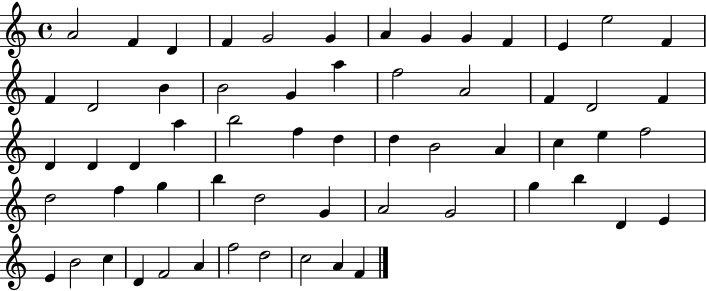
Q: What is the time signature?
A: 4/4